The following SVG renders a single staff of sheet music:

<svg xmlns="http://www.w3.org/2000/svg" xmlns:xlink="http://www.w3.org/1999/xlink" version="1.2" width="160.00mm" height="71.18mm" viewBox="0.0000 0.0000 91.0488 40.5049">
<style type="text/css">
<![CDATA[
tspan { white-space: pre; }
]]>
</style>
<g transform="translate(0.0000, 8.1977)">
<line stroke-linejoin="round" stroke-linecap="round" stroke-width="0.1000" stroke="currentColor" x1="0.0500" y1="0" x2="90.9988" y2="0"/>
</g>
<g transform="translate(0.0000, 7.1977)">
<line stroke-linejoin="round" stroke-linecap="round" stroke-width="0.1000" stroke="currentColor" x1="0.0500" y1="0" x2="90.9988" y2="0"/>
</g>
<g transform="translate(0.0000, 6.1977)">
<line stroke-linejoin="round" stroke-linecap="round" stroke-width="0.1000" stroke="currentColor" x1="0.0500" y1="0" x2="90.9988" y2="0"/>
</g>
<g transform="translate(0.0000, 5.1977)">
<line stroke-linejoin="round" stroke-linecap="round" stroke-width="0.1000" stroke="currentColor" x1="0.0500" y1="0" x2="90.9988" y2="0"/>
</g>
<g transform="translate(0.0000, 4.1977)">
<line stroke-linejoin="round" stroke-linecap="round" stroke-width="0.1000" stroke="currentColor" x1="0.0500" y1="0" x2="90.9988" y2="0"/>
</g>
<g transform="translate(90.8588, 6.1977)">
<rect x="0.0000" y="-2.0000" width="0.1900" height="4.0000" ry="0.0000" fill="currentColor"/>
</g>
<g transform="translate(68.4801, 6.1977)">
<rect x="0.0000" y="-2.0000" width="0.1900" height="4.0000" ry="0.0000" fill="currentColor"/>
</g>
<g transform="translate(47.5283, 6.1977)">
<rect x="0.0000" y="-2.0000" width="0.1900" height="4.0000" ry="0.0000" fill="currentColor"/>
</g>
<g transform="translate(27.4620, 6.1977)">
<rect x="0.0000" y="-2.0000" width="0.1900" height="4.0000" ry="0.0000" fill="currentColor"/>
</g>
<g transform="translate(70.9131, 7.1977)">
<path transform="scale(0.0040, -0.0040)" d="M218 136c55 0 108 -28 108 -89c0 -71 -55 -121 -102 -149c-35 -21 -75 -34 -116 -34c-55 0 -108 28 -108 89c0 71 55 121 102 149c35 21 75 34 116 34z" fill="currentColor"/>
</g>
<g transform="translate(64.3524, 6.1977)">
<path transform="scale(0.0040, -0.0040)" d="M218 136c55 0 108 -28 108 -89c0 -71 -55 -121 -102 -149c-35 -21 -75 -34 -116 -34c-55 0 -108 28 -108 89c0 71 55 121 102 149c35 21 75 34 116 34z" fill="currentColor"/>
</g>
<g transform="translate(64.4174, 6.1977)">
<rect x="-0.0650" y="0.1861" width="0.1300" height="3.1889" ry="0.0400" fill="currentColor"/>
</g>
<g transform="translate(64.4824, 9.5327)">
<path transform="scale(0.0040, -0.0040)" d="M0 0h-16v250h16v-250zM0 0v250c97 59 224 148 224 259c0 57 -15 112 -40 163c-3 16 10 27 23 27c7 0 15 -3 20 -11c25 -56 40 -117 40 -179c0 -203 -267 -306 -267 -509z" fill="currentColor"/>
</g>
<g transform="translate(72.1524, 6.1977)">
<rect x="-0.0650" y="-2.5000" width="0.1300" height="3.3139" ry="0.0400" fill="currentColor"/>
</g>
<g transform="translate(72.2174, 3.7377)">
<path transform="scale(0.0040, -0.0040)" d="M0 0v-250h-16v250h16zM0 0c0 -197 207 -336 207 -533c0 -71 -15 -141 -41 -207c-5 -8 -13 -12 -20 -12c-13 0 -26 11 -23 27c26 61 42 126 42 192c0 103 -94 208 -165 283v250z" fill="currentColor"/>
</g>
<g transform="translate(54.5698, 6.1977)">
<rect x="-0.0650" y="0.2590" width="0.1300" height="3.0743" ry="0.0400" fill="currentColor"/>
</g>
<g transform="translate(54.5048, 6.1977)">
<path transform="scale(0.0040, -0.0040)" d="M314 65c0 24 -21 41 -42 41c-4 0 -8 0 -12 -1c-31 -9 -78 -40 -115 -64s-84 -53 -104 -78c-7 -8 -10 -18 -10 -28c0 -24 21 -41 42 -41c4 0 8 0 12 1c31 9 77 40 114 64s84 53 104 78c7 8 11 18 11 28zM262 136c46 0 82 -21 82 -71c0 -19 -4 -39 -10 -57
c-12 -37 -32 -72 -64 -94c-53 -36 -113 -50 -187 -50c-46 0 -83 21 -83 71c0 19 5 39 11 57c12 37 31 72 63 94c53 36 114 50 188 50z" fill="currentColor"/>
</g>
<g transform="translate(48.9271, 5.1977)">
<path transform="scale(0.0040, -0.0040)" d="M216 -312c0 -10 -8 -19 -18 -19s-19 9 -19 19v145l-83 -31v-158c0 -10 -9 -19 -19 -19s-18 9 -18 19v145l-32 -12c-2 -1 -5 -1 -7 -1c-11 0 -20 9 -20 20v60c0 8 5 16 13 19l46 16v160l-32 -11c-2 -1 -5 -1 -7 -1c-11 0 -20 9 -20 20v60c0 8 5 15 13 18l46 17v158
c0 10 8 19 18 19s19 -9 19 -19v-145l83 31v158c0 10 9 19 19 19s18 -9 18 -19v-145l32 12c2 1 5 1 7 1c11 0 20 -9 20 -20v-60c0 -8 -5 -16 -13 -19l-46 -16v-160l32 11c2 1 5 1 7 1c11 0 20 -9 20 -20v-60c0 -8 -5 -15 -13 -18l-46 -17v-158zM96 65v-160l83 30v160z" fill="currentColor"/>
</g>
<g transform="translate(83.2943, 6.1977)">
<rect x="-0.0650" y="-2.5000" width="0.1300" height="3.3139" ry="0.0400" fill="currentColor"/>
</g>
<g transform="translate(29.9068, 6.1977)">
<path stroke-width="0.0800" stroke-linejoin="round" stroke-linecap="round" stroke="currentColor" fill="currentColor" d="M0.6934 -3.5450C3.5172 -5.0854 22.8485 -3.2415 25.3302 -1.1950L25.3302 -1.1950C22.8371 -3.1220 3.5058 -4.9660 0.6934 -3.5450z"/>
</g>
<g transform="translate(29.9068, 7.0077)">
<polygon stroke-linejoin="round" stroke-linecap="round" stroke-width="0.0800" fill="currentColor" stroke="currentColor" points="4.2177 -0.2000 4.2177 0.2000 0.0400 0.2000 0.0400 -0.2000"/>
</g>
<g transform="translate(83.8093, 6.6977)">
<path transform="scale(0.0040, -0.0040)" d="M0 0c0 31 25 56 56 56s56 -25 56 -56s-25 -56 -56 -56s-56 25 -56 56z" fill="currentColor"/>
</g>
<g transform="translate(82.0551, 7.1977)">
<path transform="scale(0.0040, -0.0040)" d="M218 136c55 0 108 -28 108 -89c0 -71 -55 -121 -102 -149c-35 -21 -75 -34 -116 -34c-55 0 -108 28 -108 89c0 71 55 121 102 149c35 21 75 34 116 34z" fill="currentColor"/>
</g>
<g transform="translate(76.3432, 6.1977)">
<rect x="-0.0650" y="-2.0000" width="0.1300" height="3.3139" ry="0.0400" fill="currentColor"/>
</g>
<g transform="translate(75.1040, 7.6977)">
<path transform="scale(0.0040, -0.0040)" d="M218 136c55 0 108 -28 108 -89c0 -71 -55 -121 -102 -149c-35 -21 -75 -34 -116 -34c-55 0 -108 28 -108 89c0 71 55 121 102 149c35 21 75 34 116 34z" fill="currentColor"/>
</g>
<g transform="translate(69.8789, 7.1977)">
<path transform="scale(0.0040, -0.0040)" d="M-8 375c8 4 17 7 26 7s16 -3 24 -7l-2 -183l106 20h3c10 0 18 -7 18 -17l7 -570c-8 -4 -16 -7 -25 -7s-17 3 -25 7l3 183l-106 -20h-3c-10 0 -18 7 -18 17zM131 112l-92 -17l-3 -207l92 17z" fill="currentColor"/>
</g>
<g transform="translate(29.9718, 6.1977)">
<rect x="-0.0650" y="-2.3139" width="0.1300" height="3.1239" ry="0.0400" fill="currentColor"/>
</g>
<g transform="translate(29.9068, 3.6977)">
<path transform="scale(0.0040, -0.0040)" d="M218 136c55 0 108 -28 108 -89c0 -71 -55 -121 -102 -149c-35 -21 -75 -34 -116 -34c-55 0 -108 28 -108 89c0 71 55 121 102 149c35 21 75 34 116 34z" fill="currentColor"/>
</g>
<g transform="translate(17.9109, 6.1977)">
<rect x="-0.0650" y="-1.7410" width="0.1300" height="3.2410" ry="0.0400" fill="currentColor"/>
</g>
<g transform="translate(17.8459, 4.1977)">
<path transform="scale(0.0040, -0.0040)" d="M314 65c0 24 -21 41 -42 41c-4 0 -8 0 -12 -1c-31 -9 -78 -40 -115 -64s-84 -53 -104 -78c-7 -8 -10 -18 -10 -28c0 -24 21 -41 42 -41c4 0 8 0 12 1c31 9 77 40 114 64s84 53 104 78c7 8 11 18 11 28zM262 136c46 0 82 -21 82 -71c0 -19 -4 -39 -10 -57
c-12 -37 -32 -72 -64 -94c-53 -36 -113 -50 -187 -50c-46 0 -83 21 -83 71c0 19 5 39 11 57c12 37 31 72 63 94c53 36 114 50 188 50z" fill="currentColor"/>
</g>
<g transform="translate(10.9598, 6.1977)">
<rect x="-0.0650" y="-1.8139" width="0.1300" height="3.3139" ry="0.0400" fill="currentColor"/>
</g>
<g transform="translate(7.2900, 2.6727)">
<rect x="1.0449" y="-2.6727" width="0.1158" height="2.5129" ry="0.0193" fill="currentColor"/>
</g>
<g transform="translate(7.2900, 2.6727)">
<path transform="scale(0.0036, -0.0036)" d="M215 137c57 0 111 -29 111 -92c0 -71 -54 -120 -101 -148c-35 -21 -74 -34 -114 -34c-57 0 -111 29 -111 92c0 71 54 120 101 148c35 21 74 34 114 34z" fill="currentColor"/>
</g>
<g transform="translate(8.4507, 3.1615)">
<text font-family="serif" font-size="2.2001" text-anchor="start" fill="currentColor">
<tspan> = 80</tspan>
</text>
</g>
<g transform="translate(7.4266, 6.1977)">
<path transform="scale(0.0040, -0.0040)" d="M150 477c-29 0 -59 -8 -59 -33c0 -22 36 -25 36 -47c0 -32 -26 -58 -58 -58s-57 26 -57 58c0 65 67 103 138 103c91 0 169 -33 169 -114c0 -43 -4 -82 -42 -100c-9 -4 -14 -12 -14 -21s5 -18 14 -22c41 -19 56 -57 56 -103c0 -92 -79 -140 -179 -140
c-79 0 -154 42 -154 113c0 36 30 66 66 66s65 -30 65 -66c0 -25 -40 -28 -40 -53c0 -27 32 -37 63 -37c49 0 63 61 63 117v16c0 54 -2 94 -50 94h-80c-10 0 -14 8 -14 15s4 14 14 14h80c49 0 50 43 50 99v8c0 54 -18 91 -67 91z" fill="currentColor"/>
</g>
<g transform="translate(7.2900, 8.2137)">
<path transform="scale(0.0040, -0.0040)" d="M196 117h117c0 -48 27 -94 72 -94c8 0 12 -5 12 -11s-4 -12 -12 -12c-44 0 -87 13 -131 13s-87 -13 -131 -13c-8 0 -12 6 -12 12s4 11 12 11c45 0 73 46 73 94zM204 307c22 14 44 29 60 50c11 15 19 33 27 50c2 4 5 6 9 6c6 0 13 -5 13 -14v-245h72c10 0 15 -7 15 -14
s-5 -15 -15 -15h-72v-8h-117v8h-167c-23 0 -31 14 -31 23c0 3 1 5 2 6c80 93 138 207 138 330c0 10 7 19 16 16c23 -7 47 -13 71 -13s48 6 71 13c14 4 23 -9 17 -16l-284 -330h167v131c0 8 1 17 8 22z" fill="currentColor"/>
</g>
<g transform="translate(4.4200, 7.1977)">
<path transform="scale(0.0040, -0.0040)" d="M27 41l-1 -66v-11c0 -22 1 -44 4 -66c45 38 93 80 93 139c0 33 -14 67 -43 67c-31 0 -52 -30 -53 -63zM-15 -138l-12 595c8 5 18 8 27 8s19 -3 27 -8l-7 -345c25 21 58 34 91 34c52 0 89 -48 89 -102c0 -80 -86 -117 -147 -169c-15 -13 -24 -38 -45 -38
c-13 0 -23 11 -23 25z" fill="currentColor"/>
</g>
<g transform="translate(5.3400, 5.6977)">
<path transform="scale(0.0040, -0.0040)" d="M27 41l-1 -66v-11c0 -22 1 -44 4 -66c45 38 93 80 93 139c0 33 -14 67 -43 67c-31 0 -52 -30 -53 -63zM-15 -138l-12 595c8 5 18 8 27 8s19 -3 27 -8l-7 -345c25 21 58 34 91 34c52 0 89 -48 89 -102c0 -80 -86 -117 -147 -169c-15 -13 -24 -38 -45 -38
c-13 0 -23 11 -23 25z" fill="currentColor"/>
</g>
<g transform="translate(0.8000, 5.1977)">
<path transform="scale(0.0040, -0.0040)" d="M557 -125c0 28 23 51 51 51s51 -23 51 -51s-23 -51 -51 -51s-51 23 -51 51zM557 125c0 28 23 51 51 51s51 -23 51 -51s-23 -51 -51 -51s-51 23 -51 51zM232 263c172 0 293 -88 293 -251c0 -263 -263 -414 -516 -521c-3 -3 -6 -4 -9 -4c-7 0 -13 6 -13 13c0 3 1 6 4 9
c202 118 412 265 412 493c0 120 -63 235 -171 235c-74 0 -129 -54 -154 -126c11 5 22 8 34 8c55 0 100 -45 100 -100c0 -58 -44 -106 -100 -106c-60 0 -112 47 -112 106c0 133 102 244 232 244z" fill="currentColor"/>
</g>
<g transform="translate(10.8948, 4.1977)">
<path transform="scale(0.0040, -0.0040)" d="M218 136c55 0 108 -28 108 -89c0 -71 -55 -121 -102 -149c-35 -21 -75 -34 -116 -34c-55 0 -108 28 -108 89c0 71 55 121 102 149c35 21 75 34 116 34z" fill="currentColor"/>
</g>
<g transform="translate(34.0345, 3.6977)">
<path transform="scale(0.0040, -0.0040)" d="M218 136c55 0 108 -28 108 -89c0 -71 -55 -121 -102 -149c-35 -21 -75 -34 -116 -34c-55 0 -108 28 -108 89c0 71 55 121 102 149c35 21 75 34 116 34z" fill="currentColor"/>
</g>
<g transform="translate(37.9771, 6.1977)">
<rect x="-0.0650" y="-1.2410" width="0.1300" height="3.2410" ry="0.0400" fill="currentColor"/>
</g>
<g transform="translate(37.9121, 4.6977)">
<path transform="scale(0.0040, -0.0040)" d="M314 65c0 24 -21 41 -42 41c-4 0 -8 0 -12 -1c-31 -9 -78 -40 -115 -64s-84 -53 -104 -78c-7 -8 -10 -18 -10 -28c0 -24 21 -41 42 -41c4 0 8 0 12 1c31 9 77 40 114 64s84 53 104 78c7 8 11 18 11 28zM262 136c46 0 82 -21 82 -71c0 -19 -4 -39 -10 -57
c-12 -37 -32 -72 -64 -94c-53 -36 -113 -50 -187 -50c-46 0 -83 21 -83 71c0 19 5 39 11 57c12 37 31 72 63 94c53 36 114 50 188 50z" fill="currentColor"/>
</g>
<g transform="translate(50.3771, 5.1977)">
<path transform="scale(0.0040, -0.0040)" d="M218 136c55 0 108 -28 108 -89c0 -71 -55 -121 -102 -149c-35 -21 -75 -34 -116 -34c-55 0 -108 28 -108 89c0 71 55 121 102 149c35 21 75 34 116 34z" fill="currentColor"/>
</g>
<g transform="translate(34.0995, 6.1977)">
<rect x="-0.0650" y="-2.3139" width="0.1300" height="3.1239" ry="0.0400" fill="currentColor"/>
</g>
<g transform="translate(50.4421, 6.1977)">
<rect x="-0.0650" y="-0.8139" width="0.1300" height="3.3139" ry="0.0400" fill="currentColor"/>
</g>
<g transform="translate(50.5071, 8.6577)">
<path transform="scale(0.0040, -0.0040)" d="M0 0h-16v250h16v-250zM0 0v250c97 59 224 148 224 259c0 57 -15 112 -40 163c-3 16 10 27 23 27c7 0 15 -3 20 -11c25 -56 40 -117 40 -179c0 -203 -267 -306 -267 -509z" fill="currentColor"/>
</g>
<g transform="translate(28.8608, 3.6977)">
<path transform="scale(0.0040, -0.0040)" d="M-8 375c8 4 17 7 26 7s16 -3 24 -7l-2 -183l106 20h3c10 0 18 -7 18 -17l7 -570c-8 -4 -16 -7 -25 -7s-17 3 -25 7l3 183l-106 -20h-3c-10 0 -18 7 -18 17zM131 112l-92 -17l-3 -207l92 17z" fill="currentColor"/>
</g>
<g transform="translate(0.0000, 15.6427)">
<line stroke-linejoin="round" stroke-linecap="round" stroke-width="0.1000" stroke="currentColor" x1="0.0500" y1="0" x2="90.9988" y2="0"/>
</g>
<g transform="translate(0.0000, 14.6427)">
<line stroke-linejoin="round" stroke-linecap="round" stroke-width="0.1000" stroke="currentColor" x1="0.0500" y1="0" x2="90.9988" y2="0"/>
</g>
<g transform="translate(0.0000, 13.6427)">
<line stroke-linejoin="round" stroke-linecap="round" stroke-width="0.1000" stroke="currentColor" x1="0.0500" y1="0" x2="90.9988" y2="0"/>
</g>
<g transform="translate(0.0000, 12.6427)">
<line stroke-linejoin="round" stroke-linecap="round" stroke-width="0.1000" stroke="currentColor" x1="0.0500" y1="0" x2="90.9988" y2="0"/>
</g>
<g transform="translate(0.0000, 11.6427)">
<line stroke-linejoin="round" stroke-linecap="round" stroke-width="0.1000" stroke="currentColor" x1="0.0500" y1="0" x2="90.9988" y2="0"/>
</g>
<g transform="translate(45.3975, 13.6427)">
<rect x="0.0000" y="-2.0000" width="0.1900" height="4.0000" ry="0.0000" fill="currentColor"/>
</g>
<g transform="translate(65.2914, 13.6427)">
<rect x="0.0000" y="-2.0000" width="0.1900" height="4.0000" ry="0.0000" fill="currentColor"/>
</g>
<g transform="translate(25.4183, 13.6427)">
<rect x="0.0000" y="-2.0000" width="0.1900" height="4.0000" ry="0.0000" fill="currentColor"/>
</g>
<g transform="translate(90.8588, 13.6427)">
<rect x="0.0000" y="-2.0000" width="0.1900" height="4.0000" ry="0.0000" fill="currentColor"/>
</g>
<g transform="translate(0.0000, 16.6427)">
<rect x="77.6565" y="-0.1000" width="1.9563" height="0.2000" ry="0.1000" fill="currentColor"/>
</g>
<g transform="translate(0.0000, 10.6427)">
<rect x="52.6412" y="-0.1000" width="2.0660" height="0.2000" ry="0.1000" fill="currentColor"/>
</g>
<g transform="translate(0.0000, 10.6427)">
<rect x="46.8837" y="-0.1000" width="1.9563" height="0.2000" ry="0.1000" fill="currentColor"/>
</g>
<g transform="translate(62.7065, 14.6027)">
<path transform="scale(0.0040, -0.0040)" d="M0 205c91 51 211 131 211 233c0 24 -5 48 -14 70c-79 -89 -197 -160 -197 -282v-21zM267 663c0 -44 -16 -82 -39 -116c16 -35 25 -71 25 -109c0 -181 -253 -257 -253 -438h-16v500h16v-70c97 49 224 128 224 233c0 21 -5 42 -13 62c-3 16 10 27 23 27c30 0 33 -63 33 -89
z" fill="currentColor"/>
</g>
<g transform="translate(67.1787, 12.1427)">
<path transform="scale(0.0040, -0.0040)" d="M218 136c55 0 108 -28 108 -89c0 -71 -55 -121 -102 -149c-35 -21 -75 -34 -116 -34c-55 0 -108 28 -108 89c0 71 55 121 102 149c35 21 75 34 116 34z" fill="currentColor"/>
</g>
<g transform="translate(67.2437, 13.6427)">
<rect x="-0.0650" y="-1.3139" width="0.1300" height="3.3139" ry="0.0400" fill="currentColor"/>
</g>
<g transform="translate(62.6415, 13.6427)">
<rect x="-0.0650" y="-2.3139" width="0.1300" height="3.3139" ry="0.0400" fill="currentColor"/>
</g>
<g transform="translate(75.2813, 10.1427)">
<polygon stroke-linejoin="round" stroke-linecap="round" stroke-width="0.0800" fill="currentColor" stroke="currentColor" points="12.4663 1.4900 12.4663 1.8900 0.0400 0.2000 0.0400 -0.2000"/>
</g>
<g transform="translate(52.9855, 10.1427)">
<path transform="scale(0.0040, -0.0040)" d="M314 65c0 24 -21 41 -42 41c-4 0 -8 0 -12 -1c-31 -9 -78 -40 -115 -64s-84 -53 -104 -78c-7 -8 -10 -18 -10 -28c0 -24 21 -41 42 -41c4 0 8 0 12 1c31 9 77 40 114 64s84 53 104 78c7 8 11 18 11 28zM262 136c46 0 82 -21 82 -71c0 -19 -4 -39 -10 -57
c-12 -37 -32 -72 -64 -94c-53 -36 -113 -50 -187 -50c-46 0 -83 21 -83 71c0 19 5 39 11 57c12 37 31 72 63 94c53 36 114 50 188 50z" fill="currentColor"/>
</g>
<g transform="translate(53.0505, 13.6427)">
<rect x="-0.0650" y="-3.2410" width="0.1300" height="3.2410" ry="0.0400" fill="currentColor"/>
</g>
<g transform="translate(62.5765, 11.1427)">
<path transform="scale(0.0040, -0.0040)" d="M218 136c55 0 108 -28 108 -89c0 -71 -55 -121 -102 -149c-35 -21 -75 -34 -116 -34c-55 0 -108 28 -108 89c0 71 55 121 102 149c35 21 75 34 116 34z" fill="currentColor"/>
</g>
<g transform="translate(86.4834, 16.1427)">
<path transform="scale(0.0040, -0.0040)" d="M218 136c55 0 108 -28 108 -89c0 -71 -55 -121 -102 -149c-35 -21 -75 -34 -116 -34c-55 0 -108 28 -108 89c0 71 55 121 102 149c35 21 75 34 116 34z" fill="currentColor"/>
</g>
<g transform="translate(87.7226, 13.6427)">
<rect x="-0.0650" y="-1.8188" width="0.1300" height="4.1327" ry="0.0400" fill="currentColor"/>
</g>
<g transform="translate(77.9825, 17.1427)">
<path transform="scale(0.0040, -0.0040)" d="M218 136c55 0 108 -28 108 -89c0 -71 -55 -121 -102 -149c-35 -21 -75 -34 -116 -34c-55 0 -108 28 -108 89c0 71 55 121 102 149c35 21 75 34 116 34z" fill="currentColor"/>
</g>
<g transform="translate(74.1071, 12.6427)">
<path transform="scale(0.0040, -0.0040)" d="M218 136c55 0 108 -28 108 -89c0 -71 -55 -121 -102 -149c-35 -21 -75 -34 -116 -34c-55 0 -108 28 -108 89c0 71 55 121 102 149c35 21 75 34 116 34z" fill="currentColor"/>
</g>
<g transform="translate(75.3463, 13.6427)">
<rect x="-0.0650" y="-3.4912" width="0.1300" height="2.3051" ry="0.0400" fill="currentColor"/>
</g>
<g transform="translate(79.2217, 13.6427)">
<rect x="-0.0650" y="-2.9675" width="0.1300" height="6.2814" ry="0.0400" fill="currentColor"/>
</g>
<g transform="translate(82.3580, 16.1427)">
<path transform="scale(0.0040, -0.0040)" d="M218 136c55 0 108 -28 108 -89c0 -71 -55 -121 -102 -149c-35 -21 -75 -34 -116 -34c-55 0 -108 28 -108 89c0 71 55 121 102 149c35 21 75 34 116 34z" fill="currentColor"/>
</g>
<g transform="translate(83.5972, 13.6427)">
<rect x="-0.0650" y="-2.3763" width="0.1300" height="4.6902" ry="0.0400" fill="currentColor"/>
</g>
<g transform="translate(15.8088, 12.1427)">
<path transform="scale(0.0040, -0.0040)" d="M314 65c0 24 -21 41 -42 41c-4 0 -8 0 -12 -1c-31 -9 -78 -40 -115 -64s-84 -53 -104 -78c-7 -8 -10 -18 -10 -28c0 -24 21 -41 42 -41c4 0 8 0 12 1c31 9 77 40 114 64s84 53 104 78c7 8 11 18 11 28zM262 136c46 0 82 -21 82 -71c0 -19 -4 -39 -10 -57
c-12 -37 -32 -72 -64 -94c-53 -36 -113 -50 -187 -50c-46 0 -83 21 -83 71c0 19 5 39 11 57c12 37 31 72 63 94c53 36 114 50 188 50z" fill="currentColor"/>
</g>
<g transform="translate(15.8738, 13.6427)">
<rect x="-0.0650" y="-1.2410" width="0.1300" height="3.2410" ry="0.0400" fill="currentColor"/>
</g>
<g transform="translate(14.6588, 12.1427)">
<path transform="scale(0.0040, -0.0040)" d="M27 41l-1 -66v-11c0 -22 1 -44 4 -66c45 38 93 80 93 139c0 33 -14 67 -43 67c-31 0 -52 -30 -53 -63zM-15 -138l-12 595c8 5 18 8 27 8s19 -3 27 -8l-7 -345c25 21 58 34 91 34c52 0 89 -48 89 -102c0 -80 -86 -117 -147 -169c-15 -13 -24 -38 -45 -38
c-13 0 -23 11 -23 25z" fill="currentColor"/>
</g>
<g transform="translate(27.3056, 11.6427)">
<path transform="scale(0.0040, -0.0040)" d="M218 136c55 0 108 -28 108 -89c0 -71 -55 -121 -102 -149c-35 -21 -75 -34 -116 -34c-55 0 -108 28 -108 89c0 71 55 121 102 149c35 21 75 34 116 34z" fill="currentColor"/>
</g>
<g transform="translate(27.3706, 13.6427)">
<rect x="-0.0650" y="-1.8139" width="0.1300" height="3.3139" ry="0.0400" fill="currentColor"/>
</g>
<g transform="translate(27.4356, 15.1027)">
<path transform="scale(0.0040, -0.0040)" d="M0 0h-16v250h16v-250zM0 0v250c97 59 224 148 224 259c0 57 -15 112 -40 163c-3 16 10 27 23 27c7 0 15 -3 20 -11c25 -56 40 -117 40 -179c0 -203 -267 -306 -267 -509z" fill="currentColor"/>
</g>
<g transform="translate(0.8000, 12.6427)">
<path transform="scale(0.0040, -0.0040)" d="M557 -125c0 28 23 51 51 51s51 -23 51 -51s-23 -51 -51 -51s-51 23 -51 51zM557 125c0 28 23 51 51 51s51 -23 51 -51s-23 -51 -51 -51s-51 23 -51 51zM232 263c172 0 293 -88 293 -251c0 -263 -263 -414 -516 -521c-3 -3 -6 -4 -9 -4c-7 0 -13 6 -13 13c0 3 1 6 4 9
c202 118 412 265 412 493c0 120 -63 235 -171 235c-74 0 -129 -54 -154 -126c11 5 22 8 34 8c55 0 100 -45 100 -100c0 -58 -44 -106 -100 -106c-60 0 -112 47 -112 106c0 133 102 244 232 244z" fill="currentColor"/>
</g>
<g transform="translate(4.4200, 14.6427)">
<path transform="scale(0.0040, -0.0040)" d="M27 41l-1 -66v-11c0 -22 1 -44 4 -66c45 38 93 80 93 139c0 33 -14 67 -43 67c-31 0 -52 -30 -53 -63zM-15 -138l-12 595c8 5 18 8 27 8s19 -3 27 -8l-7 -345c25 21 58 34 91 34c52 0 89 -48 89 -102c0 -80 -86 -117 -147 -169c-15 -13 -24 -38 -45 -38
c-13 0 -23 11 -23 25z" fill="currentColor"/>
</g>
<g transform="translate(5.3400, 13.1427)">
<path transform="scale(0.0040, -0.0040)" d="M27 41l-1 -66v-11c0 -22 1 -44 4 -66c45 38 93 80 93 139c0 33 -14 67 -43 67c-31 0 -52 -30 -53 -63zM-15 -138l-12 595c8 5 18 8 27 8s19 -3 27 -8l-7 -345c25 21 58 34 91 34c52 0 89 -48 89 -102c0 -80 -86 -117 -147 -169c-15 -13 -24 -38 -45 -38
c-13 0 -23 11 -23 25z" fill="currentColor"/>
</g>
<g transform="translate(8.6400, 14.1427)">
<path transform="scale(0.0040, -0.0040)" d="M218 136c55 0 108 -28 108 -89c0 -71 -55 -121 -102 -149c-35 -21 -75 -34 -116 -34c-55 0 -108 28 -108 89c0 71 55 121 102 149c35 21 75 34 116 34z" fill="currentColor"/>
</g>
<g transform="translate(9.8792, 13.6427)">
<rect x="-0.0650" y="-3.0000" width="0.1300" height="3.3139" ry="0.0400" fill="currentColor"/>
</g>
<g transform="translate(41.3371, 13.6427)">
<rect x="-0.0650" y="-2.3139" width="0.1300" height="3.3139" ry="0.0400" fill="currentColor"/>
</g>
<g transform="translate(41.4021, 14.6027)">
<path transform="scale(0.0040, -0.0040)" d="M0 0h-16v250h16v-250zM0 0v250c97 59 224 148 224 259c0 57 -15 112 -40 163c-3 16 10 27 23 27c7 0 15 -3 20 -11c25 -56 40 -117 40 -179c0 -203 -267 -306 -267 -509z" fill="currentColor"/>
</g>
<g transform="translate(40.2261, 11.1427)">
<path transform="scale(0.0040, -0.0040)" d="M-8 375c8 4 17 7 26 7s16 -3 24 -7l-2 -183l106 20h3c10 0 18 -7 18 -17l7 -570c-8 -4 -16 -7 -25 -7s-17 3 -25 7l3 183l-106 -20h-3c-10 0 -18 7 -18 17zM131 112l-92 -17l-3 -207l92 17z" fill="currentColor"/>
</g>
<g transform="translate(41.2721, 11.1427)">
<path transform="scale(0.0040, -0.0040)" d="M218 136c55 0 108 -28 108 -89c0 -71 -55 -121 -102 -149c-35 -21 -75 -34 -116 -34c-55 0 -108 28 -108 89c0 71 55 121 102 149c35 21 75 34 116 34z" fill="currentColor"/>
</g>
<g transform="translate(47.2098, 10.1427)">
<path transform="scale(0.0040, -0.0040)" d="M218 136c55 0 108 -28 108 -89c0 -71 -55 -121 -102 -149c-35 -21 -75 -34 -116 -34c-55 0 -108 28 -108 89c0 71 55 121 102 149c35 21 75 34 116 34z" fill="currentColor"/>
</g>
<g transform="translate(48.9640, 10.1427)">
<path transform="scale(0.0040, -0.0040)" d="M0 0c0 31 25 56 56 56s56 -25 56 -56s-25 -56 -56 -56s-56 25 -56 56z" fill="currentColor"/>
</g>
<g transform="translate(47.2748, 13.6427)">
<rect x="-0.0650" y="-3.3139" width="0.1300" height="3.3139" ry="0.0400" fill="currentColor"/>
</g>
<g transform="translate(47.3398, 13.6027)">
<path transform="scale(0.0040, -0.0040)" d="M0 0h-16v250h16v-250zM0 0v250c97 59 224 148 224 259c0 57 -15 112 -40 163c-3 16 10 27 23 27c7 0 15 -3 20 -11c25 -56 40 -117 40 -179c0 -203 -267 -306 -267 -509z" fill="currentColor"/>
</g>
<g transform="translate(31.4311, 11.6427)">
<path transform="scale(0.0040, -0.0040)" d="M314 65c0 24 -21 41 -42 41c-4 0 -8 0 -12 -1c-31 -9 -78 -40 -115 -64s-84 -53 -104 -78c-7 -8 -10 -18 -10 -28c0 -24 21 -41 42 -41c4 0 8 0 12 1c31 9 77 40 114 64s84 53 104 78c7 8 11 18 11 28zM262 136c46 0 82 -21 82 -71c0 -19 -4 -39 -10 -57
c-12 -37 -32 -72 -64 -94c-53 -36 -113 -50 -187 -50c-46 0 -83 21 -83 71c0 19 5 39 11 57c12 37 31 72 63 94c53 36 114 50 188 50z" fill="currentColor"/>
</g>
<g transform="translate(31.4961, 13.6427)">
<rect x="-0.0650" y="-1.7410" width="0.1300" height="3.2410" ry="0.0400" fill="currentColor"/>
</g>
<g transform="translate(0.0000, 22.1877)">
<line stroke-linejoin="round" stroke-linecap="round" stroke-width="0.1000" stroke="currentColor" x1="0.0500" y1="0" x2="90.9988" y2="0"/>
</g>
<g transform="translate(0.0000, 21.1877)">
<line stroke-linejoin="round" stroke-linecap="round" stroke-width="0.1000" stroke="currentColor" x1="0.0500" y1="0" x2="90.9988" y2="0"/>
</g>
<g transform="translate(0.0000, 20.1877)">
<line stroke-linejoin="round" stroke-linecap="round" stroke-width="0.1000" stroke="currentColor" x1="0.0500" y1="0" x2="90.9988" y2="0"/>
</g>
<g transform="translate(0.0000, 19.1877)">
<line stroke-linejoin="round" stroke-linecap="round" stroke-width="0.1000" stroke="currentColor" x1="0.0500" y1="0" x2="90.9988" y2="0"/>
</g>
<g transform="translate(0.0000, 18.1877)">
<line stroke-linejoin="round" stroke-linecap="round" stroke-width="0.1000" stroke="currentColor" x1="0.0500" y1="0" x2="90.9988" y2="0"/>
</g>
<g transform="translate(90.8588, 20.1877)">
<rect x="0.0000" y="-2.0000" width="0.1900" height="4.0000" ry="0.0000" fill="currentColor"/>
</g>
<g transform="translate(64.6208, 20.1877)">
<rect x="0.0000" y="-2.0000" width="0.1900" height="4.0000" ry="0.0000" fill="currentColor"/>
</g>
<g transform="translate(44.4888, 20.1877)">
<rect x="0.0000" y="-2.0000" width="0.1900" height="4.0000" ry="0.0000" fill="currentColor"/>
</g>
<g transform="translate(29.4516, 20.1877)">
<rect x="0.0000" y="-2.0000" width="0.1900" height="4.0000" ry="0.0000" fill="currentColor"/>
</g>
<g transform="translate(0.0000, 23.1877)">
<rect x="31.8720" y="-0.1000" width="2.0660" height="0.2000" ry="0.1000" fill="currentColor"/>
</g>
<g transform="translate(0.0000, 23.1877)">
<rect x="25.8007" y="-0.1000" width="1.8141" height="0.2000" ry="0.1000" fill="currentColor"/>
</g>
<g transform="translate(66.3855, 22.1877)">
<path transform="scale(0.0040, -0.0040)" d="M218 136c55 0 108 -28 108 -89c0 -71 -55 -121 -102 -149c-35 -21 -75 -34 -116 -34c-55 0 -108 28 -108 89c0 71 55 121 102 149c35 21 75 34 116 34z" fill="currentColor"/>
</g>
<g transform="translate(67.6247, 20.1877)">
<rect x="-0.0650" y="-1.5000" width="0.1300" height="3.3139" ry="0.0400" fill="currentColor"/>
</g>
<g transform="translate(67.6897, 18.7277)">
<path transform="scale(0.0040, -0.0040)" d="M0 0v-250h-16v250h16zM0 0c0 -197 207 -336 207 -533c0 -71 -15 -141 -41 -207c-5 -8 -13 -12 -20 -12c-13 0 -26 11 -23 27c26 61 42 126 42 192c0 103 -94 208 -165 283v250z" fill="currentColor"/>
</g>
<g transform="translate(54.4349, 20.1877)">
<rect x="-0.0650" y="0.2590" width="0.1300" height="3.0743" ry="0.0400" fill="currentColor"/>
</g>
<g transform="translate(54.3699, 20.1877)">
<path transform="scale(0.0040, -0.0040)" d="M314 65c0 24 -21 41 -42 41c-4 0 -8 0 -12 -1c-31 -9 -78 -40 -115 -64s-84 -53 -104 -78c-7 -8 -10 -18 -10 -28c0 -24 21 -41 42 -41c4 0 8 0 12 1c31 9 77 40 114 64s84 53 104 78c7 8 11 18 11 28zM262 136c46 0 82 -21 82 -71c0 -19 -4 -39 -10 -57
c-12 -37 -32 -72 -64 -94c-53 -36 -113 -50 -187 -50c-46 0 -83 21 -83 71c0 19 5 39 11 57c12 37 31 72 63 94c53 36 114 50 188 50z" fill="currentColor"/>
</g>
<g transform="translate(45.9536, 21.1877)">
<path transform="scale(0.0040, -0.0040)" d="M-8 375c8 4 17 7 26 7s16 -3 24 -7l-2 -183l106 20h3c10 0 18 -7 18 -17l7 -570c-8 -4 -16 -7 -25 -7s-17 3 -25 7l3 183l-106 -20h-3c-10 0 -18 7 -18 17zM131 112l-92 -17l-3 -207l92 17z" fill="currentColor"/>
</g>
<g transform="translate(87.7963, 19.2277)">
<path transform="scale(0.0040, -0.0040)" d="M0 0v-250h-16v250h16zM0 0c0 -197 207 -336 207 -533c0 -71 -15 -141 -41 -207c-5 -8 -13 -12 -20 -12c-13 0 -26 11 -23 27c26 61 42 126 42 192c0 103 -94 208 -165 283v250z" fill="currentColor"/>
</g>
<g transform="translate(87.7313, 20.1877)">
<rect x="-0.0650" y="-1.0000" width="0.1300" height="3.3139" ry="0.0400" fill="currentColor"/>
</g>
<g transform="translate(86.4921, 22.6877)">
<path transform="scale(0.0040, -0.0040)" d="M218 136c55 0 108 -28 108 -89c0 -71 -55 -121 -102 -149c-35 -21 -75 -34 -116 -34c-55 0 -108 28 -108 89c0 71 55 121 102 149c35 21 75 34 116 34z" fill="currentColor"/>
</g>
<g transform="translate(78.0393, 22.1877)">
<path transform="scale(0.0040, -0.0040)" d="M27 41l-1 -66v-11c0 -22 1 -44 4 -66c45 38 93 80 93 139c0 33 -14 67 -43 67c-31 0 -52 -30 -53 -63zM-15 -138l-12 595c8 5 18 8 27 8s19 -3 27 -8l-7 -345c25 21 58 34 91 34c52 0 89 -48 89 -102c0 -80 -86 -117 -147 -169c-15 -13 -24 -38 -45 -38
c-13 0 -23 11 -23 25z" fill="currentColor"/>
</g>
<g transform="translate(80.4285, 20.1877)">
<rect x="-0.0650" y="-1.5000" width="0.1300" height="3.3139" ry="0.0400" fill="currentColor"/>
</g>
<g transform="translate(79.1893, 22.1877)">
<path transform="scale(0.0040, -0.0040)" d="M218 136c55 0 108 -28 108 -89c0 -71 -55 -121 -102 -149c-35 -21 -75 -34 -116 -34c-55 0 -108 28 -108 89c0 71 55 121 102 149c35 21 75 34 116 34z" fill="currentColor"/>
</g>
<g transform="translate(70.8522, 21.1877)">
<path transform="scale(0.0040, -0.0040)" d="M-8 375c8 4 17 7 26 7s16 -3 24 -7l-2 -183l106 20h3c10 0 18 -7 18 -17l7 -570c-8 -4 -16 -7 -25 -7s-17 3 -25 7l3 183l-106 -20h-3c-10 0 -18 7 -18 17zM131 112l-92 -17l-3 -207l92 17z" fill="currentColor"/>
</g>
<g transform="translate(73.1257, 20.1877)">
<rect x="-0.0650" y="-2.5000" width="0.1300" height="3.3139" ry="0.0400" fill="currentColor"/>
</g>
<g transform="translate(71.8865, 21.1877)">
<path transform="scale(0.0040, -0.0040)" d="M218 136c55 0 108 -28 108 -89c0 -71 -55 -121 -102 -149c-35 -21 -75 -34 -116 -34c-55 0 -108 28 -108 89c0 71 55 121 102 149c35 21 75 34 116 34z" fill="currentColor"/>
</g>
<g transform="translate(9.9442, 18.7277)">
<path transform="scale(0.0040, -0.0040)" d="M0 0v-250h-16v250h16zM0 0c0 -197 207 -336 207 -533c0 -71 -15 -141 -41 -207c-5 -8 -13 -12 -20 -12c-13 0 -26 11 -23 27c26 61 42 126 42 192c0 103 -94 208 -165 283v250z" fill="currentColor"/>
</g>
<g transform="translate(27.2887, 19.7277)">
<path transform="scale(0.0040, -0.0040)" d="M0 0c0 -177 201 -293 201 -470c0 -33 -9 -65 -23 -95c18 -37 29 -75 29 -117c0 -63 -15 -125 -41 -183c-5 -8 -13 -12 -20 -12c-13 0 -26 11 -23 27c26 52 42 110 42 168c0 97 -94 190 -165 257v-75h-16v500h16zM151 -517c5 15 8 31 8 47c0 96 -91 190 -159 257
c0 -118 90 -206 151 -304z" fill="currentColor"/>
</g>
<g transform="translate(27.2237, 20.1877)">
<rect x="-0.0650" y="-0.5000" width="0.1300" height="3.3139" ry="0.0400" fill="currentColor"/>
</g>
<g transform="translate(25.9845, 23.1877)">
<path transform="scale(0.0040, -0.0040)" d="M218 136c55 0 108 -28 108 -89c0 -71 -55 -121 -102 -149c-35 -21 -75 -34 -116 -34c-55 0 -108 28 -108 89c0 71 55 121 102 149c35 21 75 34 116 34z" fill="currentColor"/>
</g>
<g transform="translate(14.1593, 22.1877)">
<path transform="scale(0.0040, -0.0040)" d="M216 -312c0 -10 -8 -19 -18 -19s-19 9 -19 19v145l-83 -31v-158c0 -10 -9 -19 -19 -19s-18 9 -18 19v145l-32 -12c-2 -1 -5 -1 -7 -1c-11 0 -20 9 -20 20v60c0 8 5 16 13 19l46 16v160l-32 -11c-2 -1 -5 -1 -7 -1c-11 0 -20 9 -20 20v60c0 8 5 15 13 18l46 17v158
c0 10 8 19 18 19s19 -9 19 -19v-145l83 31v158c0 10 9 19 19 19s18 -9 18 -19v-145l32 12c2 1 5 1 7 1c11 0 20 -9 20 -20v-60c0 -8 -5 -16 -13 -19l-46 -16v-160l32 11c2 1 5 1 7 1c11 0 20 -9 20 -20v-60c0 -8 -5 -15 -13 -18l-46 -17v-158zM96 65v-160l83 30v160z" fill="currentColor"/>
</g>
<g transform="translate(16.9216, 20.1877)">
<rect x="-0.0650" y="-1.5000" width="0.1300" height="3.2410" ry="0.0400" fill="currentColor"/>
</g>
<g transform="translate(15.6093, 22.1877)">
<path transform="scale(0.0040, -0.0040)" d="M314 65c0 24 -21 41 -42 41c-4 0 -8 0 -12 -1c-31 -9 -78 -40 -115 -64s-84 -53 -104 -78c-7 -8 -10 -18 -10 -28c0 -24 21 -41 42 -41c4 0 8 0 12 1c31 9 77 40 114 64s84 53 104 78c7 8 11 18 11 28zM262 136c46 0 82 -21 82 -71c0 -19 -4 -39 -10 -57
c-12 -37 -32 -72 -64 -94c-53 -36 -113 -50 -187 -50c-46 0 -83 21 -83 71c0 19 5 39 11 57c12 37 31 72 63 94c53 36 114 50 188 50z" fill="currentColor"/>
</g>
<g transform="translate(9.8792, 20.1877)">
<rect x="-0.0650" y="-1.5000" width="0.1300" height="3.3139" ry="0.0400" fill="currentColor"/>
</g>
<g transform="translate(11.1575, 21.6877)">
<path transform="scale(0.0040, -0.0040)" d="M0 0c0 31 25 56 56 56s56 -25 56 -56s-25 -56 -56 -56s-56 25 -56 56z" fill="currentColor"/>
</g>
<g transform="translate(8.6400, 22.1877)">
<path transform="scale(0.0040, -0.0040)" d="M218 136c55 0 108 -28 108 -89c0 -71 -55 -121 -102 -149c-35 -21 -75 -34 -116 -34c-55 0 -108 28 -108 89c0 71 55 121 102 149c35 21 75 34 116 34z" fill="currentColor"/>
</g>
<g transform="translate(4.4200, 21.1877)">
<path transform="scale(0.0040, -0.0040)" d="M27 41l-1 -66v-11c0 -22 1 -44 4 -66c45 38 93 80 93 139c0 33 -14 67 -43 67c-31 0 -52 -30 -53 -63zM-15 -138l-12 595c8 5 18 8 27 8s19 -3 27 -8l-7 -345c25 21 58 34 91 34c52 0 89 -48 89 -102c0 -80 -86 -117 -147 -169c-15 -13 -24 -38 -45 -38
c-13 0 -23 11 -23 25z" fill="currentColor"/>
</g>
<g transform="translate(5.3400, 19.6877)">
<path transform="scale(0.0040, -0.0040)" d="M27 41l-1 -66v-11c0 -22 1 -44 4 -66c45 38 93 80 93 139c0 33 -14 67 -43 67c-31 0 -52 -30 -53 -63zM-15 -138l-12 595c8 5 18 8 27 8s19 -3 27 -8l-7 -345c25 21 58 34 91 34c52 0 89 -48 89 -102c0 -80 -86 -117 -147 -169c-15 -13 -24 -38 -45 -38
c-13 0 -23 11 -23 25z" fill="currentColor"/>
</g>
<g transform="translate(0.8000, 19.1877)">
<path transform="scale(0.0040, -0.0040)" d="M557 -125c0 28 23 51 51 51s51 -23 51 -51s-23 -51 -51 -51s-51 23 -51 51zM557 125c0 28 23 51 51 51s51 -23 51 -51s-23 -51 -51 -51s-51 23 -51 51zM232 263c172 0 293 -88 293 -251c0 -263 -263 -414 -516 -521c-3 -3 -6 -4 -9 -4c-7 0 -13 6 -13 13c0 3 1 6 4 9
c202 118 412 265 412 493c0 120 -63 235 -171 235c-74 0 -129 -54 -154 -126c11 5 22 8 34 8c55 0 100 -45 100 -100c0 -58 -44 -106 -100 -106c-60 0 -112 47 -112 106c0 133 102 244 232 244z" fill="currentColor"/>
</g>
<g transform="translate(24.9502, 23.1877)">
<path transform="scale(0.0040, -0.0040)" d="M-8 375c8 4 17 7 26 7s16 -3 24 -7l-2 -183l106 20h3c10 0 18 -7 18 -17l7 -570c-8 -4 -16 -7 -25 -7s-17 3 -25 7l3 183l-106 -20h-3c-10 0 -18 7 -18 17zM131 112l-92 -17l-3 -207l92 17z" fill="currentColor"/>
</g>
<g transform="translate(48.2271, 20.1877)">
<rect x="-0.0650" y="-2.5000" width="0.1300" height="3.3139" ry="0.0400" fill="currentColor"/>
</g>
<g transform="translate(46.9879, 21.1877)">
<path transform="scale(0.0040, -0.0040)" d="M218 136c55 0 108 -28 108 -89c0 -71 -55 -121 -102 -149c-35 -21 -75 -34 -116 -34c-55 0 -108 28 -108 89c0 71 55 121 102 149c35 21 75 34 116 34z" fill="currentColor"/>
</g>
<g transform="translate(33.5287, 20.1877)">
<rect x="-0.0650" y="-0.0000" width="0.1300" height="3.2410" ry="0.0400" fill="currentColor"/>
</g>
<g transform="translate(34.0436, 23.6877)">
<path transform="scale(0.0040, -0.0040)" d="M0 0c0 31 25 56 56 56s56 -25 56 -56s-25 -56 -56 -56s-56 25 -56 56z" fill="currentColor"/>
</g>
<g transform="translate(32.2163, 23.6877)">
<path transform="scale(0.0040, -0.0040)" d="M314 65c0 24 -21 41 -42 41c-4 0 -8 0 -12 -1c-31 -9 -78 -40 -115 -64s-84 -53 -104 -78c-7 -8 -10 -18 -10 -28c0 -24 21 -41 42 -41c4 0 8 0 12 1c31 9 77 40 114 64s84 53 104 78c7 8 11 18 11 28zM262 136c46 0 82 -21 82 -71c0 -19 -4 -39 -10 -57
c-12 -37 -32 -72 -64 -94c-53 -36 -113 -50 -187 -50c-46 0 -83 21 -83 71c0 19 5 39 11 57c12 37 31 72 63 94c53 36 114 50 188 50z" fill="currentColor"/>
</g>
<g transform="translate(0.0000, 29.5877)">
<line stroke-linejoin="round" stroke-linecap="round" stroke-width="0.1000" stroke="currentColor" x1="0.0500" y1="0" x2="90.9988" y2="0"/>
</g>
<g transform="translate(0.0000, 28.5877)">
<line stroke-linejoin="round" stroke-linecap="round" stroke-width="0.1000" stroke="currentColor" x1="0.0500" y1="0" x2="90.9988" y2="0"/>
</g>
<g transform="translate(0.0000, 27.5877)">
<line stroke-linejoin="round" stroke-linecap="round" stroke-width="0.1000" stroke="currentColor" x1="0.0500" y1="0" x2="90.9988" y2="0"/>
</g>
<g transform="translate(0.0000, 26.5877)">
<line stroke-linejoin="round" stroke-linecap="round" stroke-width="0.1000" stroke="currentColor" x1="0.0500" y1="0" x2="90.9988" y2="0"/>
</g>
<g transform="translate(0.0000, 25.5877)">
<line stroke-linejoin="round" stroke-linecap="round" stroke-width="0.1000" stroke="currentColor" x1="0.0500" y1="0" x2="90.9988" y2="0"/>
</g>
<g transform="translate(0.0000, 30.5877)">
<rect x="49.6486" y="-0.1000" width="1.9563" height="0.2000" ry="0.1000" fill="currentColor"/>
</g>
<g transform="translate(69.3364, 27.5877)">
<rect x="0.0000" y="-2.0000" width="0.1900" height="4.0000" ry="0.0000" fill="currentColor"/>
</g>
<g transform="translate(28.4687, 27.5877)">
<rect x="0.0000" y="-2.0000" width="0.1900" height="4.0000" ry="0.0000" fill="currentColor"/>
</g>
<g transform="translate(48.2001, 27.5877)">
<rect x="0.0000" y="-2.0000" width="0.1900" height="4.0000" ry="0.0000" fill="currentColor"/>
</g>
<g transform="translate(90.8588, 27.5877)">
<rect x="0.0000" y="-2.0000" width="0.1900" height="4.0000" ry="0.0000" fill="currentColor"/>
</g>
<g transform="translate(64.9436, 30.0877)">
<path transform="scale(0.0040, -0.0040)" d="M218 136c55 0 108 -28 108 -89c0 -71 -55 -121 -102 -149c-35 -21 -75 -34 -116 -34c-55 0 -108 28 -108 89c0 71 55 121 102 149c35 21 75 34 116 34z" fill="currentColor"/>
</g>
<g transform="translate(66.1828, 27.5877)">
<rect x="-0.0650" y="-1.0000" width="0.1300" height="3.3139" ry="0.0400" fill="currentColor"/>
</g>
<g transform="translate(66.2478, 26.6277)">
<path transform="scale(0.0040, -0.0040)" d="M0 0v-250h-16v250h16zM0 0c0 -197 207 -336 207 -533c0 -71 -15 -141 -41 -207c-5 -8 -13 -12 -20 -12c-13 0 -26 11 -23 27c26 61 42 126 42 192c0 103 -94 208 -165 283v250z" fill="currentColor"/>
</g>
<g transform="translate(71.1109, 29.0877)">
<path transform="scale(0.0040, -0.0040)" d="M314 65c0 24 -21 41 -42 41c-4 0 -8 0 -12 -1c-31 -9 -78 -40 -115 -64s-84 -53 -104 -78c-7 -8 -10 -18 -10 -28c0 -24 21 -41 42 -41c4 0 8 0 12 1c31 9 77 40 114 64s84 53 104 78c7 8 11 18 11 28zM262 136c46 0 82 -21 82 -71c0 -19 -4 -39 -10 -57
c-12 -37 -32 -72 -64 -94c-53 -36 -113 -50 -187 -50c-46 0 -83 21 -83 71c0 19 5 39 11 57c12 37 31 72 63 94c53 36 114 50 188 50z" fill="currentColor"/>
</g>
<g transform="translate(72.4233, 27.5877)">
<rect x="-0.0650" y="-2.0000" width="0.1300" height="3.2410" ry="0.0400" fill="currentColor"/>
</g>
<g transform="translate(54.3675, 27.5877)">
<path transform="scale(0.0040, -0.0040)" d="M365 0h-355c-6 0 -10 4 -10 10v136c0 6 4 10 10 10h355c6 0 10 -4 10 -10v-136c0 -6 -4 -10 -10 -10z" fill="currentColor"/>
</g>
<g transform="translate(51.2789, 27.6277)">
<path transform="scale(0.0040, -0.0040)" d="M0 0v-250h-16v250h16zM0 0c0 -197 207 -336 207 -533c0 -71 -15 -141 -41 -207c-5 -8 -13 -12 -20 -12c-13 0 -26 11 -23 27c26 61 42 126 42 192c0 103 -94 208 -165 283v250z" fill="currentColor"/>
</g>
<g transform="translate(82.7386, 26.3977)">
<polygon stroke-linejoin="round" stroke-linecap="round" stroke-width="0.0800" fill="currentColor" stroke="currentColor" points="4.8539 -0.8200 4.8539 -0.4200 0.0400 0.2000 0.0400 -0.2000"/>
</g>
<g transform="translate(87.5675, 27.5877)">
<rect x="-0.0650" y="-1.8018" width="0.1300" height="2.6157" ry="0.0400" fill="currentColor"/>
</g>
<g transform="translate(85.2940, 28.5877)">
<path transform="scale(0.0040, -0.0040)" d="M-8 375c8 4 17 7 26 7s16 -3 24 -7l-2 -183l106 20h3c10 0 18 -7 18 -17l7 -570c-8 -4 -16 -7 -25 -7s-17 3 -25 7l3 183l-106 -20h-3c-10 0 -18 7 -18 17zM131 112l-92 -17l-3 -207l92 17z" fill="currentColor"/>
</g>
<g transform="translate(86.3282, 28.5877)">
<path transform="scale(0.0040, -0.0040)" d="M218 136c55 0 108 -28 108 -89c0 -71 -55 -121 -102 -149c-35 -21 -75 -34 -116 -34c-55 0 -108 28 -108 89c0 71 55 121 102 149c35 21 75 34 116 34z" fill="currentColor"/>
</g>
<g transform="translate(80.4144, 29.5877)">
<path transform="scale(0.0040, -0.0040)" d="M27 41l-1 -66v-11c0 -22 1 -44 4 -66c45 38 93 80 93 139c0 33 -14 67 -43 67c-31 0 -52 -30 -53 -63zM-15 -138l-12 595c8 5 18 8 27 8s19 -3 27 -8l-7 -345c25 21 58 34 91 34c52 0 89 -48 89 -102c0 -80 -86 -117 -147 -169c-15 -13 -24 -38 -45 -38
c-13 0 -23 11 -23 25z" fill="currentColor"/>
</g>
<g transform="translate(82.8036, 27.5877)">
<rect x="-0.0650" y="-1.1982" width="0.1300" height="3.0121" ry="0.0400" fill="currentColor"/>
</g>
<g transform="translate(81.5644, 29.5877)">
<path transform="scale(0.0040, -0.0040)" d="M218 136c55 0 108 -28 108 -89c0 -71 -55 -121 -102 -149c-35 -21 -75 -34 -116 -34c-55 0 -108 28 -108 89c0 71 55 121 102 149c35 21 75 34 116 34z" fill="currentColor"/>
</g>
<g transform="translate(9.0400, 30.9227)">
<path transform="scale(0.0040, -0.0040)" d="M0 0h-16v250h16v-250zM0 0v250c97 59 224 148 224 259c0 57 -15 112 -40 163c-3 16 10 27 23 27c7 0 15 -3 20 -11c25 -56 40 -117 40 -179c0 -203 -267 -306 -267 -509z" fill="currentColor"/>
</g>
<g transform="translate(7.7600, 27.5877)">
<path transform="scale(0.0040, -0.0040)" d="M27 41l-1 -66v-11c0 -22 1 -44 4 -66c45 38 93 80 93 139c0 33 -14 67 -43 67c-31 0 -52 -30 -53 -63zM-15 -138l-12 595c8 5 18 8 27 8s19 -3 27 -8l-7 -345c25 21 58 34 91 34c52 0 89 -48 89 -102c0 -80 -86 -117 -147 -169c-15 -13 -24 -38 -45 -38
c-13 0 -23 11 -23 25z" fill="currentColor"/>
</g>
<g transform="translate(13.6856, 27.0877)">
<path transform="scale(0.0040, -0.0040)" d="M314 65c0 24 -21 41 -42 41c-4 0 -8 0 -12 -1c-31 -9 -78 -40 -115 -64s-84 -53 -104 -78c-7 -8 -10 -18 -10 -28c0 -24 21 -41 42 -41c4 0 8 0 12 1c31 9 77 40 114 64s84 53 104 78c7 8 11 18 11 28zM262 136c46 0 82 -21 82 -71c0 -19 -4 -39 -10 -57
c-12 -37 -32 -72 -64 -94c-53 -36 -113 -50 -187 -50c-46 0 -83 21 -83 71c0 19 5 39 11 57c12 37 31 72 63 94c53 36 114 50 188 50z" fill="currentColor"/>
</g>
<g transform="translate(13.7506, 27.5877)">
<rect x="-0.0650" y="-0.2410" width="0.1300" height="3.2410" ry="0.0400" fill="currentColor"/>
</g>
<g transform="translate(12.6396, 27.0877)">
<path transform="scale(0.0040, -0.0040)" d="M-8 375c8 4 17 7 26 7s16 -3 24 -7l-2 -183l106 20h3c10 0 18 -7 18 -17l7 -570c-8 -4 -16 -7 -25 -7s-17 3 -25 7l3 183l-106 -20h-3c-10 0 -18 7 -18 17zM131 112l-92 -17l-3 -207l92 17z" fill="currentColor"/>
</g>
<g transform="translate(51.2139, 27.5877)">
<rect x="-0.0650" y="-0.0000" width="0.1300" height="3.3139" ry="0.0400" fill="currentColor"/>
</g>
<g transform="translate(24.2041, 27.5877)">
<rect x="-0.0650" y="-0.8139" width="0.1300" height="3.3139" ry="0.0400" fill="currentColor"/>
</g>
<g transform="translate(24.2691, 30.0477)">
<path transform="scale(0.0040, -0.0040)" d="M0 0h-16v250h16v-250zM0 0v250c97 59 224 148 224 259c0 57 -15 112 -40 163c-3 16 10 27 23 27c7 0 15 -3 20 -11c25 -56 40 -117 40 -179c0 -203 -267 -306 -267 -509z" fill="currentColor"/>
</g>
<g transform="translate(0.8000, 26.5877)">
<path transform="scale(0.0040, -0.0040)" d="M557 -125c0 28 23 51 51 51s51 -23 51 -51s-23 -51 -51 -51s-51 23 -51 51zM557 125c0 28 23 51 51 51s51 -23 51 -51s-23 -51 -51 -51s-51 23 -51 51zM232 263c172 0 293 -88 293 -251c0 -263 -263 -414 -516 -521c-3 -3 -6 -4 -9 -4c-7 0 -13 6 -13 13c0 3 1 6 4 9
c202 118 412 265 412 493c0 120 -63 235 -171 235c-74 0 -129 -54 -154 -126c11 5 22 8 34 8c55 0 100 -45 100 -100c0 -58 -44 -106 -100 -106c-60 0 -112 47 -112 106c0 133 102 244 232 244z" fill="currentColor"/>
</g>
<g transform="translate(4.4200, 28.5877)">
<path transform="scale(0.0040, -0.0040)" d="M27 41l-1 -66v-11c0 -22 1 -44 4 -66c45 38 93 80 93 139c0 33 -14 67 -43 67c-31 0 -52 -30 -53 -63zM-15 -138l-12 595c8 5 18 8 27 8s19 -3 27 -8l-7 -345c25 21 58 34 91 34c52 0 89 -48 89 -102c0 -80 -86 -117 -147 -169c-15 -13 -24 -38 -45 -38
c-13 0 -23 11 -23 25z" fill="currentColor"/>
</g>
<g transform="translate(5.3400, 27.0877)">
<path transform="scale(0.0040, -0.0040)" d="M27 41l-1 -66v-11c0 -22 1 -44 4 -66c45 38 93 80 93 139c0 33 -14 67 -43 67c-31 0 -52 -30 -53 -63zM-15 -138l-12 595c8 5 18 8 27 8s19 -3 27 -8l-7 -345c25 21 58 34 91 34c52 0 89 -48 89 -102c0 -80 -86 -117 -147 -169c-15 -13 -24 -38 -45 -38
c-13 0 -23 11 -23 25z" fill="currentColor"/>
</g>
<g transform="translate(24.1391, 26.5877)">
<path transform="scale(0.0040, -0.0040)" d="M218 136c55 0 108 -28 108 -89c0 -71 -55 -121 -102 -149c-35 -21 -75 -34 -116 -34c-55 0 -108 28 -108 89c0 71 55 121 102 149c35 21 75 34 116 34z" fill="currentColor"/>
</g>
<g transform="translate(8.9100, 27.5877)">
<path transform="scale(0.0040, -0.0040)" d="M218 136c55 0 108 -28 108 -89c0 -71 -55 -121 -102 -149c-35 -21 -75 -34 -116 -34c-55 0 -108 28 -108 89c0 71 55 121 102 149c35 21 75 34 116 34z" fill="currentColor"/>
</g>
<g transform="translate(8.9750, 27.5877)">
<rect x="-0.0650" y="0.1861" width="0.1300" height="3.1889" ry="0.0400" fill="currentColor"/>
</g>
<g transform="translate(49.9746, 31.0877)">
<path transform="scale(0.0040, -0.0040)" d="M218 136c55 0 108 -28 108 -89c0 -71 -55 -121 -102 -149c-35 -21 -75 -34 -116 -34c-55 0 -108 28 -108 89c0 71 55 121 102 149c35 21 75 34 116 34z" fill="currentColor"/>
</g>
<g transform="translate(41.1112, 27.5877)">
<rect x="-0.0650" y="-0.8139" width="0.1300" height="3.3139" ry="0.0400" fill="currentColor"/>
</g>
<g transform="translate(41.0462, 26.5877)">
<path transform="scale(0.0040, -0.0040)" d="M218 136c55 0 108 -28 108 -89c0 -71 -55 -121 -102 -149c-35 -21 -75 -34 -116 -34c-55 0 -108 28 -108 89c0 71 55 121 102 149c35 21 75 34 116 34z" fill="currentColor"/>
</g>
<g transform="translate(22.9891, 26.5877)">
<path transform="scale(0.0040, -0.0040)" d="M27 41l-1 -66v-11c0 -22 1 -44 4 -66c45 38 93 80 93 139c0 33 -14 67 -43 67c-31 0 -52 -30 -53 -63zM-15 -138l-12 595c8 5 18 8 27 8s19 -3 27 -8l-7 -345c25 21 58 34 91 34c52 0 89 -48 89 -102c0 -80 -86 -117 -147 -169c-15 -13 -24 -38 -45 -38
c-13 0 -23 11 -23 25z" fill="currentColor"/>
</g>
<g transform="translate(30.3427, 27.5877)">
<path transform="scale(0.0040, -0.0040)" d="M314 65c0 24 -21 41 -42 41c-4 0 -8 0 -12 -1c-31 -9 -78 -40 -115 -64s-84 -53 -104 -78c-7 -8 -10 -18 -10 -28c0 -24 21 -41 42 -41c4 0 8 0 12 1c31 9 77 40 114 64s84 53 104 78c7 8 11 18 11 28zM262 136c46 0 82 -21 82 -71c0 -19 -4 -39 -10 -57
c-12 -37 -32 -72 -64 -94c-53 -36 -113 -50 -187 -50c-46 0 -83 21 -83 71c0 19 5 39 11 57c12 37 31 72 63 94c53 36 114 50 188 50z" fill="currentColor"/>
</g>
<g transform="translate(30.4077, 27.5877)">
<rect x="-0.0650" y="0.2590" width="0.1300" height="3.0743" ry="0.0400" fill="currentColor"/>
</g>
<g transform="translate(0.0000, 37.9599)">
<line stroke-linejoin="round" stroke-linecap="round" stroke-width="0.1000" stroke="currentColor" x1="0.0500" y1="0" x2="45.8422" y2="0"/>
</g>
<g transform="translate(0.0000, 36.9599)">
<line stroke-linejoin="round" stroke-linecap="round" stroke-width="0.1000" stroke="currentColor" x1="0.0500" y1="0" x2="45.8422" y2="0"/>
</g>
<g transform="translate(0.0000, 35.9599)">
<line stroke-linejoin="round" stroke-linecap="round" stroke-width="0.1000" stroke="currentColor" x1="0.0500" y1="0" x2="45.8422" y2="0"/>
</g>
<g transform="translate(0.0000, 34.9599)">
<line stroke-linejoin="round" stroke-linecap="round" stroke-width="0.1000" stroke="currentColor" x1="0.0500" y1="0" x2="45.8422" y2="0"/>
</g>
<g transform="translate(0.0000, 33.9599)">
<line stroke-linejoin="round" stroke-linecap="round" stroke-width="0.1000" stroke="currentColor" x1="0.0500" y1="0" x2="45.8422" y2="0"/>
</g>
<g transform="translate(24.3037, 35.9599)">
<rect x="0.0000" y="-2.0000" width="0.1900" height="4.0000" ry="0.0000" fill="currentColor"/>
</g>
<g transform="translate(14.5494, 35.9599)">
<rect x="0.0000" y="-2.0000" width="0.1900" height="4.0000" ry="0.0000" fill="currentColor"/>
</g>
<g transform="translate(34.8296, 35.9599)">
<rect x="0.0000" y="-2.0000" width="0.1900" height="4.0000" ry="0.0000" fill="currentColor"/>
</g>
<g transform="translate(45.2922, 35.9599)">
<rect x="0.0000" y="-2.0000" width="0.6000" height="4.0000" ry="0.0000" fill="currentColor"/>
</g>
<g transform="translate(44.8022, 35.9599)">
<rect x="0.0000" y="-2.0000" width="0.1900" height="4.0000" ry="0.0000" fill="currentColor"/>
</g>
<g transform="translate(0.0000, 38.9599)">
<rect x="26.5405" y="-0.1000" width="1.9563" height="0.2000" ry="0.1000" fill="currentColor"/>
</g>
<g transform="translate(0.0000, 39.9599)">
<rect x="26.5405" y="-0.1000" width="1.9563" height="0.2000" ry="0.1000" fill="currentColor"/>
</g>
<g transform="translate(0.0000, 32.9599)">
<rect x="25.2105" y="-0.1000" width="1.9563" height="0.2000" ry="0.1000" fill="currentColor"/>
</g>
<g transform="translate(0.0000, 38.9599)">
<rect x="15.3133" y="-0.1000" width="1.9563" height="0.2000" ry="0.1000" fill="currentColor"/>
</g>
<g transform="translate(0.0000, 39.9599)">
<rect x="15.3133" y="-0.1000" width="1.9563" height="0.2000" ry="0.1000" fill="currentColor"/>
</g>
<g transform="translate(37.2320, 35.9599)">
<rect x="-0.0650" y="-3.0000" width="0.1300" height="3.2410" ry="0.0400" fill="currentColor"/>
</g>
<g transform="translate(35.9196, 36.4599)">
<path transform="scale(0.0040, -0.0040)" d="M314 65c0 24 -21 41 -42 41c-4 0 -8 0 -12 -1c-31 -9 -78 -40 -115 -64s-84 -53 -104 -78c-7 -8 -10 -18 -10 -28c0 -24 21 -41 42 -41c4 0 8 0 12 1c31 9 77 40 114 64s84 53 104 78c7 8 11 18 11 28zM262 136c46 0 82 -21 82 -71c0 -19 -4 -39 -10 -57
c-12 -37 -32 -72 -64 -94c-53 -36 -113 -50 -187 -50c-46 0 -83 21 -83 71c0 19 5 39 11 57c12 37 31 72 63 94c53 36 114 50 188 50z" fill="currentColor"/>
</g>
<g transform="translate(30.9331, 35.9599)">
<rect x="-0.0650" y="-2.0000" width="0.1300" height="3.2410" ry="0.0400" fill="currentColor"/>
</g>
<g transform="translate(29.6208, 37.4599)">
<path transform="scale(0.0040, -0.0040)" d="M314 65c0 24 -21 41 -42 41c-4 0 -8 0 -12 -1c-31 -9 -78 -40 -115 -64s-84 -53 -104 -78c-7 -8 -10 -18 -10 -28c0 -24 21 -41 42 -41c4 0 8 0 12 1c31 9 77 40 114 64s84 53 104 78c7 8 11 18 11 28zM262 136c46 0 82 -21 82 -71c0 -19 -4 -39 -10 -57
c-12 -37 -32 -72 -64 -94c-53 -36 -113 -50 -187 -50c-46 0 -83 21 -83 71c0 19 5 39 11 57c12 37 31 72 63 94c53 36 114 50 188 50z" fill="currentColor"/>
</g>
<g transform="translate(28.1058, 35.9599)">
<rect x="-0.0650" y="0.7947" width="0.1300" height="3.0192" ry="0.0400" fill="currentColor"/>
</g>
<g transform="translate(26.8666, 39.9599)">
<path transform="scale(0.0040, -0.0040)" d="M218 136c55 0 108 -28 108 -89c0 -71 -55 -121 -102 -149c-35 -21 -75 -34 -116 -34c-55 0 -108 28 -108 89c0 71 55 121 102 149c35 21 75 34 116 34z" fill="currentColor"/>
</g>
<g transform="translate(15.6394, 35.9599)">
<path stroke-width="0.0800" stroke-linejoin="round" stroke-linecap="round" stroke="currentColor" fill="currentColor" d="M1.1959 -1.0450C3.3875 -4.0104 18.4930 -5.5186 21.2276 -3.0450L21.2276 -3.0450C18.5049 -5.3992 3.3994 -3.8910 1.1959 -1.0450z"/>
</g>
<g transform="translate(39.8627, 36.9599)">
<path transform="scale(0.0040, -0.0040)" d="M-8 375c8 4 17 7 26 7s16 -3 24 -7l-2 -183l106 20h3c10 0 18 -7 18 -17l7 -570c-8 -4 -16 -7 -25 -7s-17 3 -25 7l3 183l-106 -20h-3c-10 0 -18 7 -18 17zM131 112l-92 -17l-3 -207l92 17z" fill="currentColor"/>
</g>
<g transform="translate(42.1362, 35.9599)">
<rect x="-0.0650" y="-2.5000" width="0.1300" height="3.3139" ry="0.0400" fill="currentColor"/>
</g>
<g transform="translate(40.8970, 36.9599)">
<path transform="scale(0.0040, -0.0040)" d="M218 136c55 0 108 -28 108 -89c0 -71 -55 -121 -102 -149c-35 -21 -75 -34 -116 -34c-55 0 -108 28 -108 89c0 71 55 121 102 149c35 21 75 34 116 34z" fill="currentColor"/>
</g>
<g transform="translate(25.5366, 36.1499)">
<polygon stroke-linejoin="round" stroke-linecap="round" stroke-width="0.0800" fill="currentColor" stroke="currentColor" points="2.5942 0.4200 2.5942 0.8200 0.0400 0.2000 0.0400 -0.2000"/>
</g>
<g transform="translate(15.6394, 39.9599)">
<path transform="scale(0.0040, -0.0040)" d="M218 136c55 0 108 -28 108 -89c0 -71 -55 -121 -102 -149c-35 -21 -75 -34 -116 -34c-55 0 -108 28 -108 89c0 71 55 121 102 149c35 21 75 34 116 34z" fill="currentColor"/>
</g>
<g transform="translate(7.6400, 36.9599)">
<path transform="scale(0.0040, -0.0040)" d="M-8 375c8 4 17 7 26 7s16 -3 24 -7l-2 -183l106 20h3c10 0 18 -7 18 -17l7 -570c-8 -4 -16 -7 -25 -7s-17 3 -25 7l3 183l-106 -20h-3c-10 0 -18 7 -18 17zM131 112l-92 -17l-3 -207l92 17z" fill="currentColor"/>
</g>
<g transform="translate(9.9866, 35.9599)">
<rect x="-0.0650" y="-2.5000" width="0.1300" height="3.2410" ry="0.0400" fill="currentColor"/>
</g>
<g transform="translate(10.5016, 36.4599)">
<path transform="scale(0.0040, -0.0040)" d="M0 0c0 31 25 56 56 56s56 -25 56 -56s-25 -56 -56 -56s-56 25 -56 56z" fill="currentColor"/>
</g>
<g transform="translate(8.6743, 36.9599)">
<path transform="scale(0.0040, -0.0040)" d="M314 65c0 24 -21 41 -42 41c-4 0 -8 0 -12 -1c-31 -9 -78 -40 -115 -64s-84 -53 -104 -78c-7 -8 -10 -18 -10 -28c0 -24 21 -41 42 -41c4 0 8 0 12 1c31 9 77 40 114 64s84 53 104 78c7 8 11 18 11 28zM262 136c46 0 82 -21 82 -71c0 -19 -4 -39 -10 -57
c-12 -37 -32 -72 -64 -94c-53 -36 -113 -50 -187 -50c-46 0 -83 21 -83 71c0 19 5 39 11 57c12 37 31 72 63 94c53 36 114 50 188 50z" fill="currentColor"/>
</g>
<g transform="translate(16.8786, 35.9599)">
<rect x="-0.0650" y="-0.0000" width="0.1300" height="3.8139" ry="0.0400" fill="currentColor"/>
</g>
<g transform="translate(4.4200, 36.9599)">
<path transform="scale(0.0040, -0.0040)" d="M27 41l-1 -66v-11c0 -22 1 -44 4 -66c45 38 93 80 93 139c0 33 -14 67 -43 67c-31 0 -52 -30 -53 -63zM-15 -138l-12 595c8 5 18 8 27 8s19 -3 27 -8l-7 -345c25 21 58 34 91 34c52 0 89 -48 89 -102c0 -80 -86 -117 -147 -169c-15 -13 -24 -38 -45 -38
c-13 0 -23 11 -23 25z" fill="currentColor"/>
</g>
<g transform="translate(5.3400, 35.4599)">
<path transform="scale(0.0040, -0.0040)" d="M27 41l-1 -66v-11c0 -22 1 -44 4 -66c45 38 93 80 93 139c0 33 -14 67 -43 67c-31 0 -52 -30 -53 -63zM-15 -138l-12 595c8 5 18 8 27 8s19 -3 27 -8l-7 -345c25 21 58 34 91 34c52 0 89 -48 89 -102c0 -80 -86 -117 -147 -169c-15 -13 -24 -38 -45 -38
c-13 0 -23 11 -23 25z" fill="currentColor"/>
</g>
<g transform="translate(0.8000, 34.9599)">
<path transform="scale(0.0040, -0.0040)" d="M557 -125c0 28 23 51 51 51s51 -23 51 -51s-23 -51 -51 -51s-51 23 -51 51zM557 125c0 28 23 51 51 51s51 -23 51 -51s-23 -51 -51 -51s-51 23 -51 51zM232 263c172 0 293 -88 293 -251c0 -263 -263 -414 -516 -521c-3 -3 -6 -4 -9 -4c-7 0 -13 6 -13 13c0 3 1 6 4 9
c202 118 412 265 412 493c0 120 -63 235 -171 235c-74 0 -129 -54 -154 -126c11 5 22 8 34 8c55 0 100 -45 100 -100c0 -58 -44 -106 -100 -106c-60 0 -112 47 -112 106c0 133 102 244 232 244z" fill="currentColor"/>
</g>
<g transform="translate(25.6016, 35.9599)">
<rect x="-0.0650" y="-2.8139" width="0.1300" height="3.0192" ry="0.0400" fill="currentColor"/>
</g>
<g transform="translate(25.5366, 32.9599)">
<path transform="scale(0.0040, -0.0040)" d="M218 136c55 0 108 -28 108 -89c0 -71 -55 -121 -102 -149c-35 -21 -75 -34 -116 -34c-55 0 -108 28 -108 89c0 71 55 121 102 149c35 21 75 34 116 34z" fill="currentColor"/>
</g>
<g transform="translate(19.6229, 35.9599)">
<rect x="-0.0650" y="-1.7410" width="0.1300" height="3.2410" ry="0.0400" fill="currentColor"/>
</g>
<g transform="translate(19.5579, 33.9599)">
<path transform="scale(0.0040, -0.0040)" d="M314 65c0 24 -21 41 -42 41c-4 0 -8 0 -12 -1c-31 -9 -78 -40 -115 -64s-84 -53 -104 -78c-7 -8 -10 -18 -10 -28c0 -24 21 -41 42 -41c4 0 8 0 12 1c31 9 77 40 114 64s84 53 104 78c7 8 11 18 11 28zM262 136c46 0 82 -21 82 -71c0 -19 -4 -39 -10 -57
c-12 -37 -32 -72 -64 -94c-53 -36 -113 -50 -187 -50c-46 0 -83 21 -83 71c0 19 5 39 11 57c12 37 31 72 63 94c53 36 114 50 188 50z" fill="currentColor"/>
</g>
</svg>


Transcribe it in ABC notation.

X:1
T:
M:3/4
L:1/8
Q:1/4=80
K:Bb clef=bass
A,2 A,4 | (=B, =B, G,4 | ^F, D,4) D, | =B,, A,,2 =B,,3 |
C,2 _G,4 | A, A,4 =B, | D3/2 D4 B,/2 | G,2 F, D,, F,, F,, |
G,,3/2 ^G,,4 =E,,/2 | D,,6 | =B,,2 D,4 | G,, =B,,2 _G,,2 F,, |
_D, =E,4 _F, | D,4 F,2 | D,, z4 F,, | A,,4 _G,, =B,, |
=B,,6 | (C,,2 A,4 | C C,, A,,4 | C,4) =B,,2 |]